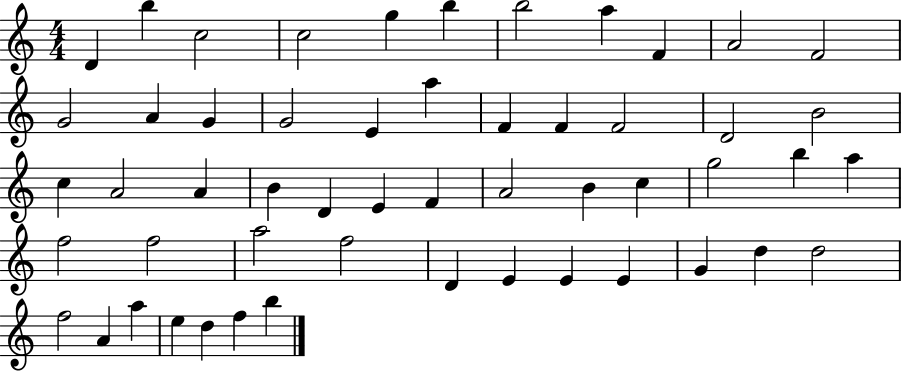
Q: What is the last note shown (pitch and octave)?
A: B5